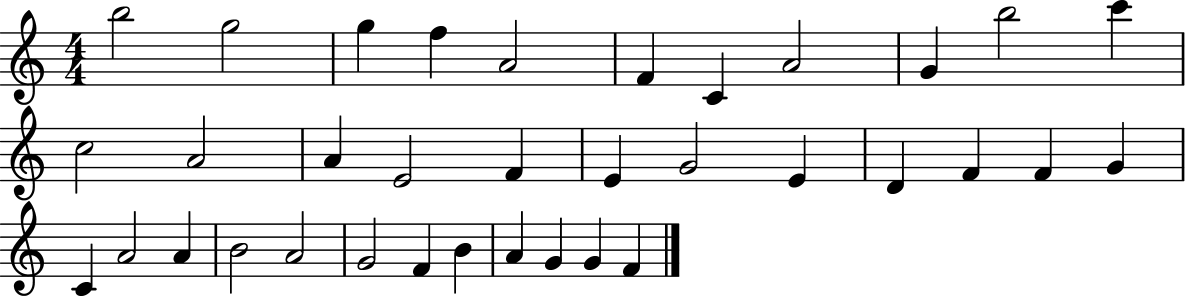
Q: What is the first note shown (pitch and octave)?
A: B5